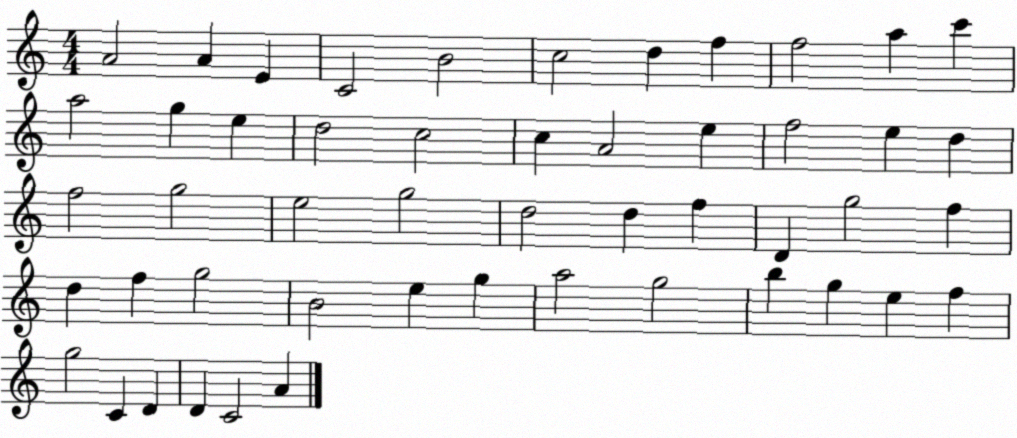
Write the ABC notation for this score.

X:1
T:
M:4/4
L:1/8
K:C
A4 A2 E2 | C4 B4 | c4 d2 f2 | f4 a2 c'2 |
a4 g2 e2 | d4 c4 | c2 A4 e2 | f4 e2 d2 |
f4 g4 | e4 g4 | d4 d2 f2 | D2 g4 f2 |
d2 f2 g4 | B4 e2 g2 | a4 g4 | b2 g2 e2 f2 |
g4 C2 D2 | D2 C4 A2 |]